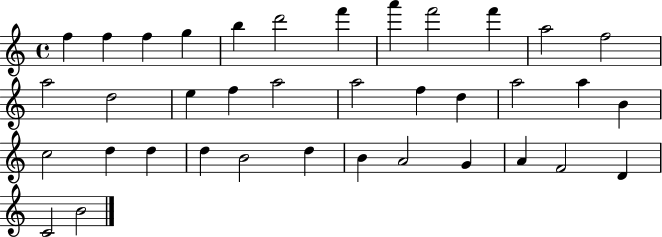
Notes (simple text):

F5/q F5/q F5/q G5/q B5/q D6/h F6/q A6/q F6/h F6/q A5/h F5/h A5/h D5/h E5/q F5/q A5/h A5/h F5/q D5/q A5/h A5/q B4/q C5/h D5/q D5/q D5/q B4/h D5/q B4/q A4/h G4/q A4/q F4/h D4/q C4/h B4/h